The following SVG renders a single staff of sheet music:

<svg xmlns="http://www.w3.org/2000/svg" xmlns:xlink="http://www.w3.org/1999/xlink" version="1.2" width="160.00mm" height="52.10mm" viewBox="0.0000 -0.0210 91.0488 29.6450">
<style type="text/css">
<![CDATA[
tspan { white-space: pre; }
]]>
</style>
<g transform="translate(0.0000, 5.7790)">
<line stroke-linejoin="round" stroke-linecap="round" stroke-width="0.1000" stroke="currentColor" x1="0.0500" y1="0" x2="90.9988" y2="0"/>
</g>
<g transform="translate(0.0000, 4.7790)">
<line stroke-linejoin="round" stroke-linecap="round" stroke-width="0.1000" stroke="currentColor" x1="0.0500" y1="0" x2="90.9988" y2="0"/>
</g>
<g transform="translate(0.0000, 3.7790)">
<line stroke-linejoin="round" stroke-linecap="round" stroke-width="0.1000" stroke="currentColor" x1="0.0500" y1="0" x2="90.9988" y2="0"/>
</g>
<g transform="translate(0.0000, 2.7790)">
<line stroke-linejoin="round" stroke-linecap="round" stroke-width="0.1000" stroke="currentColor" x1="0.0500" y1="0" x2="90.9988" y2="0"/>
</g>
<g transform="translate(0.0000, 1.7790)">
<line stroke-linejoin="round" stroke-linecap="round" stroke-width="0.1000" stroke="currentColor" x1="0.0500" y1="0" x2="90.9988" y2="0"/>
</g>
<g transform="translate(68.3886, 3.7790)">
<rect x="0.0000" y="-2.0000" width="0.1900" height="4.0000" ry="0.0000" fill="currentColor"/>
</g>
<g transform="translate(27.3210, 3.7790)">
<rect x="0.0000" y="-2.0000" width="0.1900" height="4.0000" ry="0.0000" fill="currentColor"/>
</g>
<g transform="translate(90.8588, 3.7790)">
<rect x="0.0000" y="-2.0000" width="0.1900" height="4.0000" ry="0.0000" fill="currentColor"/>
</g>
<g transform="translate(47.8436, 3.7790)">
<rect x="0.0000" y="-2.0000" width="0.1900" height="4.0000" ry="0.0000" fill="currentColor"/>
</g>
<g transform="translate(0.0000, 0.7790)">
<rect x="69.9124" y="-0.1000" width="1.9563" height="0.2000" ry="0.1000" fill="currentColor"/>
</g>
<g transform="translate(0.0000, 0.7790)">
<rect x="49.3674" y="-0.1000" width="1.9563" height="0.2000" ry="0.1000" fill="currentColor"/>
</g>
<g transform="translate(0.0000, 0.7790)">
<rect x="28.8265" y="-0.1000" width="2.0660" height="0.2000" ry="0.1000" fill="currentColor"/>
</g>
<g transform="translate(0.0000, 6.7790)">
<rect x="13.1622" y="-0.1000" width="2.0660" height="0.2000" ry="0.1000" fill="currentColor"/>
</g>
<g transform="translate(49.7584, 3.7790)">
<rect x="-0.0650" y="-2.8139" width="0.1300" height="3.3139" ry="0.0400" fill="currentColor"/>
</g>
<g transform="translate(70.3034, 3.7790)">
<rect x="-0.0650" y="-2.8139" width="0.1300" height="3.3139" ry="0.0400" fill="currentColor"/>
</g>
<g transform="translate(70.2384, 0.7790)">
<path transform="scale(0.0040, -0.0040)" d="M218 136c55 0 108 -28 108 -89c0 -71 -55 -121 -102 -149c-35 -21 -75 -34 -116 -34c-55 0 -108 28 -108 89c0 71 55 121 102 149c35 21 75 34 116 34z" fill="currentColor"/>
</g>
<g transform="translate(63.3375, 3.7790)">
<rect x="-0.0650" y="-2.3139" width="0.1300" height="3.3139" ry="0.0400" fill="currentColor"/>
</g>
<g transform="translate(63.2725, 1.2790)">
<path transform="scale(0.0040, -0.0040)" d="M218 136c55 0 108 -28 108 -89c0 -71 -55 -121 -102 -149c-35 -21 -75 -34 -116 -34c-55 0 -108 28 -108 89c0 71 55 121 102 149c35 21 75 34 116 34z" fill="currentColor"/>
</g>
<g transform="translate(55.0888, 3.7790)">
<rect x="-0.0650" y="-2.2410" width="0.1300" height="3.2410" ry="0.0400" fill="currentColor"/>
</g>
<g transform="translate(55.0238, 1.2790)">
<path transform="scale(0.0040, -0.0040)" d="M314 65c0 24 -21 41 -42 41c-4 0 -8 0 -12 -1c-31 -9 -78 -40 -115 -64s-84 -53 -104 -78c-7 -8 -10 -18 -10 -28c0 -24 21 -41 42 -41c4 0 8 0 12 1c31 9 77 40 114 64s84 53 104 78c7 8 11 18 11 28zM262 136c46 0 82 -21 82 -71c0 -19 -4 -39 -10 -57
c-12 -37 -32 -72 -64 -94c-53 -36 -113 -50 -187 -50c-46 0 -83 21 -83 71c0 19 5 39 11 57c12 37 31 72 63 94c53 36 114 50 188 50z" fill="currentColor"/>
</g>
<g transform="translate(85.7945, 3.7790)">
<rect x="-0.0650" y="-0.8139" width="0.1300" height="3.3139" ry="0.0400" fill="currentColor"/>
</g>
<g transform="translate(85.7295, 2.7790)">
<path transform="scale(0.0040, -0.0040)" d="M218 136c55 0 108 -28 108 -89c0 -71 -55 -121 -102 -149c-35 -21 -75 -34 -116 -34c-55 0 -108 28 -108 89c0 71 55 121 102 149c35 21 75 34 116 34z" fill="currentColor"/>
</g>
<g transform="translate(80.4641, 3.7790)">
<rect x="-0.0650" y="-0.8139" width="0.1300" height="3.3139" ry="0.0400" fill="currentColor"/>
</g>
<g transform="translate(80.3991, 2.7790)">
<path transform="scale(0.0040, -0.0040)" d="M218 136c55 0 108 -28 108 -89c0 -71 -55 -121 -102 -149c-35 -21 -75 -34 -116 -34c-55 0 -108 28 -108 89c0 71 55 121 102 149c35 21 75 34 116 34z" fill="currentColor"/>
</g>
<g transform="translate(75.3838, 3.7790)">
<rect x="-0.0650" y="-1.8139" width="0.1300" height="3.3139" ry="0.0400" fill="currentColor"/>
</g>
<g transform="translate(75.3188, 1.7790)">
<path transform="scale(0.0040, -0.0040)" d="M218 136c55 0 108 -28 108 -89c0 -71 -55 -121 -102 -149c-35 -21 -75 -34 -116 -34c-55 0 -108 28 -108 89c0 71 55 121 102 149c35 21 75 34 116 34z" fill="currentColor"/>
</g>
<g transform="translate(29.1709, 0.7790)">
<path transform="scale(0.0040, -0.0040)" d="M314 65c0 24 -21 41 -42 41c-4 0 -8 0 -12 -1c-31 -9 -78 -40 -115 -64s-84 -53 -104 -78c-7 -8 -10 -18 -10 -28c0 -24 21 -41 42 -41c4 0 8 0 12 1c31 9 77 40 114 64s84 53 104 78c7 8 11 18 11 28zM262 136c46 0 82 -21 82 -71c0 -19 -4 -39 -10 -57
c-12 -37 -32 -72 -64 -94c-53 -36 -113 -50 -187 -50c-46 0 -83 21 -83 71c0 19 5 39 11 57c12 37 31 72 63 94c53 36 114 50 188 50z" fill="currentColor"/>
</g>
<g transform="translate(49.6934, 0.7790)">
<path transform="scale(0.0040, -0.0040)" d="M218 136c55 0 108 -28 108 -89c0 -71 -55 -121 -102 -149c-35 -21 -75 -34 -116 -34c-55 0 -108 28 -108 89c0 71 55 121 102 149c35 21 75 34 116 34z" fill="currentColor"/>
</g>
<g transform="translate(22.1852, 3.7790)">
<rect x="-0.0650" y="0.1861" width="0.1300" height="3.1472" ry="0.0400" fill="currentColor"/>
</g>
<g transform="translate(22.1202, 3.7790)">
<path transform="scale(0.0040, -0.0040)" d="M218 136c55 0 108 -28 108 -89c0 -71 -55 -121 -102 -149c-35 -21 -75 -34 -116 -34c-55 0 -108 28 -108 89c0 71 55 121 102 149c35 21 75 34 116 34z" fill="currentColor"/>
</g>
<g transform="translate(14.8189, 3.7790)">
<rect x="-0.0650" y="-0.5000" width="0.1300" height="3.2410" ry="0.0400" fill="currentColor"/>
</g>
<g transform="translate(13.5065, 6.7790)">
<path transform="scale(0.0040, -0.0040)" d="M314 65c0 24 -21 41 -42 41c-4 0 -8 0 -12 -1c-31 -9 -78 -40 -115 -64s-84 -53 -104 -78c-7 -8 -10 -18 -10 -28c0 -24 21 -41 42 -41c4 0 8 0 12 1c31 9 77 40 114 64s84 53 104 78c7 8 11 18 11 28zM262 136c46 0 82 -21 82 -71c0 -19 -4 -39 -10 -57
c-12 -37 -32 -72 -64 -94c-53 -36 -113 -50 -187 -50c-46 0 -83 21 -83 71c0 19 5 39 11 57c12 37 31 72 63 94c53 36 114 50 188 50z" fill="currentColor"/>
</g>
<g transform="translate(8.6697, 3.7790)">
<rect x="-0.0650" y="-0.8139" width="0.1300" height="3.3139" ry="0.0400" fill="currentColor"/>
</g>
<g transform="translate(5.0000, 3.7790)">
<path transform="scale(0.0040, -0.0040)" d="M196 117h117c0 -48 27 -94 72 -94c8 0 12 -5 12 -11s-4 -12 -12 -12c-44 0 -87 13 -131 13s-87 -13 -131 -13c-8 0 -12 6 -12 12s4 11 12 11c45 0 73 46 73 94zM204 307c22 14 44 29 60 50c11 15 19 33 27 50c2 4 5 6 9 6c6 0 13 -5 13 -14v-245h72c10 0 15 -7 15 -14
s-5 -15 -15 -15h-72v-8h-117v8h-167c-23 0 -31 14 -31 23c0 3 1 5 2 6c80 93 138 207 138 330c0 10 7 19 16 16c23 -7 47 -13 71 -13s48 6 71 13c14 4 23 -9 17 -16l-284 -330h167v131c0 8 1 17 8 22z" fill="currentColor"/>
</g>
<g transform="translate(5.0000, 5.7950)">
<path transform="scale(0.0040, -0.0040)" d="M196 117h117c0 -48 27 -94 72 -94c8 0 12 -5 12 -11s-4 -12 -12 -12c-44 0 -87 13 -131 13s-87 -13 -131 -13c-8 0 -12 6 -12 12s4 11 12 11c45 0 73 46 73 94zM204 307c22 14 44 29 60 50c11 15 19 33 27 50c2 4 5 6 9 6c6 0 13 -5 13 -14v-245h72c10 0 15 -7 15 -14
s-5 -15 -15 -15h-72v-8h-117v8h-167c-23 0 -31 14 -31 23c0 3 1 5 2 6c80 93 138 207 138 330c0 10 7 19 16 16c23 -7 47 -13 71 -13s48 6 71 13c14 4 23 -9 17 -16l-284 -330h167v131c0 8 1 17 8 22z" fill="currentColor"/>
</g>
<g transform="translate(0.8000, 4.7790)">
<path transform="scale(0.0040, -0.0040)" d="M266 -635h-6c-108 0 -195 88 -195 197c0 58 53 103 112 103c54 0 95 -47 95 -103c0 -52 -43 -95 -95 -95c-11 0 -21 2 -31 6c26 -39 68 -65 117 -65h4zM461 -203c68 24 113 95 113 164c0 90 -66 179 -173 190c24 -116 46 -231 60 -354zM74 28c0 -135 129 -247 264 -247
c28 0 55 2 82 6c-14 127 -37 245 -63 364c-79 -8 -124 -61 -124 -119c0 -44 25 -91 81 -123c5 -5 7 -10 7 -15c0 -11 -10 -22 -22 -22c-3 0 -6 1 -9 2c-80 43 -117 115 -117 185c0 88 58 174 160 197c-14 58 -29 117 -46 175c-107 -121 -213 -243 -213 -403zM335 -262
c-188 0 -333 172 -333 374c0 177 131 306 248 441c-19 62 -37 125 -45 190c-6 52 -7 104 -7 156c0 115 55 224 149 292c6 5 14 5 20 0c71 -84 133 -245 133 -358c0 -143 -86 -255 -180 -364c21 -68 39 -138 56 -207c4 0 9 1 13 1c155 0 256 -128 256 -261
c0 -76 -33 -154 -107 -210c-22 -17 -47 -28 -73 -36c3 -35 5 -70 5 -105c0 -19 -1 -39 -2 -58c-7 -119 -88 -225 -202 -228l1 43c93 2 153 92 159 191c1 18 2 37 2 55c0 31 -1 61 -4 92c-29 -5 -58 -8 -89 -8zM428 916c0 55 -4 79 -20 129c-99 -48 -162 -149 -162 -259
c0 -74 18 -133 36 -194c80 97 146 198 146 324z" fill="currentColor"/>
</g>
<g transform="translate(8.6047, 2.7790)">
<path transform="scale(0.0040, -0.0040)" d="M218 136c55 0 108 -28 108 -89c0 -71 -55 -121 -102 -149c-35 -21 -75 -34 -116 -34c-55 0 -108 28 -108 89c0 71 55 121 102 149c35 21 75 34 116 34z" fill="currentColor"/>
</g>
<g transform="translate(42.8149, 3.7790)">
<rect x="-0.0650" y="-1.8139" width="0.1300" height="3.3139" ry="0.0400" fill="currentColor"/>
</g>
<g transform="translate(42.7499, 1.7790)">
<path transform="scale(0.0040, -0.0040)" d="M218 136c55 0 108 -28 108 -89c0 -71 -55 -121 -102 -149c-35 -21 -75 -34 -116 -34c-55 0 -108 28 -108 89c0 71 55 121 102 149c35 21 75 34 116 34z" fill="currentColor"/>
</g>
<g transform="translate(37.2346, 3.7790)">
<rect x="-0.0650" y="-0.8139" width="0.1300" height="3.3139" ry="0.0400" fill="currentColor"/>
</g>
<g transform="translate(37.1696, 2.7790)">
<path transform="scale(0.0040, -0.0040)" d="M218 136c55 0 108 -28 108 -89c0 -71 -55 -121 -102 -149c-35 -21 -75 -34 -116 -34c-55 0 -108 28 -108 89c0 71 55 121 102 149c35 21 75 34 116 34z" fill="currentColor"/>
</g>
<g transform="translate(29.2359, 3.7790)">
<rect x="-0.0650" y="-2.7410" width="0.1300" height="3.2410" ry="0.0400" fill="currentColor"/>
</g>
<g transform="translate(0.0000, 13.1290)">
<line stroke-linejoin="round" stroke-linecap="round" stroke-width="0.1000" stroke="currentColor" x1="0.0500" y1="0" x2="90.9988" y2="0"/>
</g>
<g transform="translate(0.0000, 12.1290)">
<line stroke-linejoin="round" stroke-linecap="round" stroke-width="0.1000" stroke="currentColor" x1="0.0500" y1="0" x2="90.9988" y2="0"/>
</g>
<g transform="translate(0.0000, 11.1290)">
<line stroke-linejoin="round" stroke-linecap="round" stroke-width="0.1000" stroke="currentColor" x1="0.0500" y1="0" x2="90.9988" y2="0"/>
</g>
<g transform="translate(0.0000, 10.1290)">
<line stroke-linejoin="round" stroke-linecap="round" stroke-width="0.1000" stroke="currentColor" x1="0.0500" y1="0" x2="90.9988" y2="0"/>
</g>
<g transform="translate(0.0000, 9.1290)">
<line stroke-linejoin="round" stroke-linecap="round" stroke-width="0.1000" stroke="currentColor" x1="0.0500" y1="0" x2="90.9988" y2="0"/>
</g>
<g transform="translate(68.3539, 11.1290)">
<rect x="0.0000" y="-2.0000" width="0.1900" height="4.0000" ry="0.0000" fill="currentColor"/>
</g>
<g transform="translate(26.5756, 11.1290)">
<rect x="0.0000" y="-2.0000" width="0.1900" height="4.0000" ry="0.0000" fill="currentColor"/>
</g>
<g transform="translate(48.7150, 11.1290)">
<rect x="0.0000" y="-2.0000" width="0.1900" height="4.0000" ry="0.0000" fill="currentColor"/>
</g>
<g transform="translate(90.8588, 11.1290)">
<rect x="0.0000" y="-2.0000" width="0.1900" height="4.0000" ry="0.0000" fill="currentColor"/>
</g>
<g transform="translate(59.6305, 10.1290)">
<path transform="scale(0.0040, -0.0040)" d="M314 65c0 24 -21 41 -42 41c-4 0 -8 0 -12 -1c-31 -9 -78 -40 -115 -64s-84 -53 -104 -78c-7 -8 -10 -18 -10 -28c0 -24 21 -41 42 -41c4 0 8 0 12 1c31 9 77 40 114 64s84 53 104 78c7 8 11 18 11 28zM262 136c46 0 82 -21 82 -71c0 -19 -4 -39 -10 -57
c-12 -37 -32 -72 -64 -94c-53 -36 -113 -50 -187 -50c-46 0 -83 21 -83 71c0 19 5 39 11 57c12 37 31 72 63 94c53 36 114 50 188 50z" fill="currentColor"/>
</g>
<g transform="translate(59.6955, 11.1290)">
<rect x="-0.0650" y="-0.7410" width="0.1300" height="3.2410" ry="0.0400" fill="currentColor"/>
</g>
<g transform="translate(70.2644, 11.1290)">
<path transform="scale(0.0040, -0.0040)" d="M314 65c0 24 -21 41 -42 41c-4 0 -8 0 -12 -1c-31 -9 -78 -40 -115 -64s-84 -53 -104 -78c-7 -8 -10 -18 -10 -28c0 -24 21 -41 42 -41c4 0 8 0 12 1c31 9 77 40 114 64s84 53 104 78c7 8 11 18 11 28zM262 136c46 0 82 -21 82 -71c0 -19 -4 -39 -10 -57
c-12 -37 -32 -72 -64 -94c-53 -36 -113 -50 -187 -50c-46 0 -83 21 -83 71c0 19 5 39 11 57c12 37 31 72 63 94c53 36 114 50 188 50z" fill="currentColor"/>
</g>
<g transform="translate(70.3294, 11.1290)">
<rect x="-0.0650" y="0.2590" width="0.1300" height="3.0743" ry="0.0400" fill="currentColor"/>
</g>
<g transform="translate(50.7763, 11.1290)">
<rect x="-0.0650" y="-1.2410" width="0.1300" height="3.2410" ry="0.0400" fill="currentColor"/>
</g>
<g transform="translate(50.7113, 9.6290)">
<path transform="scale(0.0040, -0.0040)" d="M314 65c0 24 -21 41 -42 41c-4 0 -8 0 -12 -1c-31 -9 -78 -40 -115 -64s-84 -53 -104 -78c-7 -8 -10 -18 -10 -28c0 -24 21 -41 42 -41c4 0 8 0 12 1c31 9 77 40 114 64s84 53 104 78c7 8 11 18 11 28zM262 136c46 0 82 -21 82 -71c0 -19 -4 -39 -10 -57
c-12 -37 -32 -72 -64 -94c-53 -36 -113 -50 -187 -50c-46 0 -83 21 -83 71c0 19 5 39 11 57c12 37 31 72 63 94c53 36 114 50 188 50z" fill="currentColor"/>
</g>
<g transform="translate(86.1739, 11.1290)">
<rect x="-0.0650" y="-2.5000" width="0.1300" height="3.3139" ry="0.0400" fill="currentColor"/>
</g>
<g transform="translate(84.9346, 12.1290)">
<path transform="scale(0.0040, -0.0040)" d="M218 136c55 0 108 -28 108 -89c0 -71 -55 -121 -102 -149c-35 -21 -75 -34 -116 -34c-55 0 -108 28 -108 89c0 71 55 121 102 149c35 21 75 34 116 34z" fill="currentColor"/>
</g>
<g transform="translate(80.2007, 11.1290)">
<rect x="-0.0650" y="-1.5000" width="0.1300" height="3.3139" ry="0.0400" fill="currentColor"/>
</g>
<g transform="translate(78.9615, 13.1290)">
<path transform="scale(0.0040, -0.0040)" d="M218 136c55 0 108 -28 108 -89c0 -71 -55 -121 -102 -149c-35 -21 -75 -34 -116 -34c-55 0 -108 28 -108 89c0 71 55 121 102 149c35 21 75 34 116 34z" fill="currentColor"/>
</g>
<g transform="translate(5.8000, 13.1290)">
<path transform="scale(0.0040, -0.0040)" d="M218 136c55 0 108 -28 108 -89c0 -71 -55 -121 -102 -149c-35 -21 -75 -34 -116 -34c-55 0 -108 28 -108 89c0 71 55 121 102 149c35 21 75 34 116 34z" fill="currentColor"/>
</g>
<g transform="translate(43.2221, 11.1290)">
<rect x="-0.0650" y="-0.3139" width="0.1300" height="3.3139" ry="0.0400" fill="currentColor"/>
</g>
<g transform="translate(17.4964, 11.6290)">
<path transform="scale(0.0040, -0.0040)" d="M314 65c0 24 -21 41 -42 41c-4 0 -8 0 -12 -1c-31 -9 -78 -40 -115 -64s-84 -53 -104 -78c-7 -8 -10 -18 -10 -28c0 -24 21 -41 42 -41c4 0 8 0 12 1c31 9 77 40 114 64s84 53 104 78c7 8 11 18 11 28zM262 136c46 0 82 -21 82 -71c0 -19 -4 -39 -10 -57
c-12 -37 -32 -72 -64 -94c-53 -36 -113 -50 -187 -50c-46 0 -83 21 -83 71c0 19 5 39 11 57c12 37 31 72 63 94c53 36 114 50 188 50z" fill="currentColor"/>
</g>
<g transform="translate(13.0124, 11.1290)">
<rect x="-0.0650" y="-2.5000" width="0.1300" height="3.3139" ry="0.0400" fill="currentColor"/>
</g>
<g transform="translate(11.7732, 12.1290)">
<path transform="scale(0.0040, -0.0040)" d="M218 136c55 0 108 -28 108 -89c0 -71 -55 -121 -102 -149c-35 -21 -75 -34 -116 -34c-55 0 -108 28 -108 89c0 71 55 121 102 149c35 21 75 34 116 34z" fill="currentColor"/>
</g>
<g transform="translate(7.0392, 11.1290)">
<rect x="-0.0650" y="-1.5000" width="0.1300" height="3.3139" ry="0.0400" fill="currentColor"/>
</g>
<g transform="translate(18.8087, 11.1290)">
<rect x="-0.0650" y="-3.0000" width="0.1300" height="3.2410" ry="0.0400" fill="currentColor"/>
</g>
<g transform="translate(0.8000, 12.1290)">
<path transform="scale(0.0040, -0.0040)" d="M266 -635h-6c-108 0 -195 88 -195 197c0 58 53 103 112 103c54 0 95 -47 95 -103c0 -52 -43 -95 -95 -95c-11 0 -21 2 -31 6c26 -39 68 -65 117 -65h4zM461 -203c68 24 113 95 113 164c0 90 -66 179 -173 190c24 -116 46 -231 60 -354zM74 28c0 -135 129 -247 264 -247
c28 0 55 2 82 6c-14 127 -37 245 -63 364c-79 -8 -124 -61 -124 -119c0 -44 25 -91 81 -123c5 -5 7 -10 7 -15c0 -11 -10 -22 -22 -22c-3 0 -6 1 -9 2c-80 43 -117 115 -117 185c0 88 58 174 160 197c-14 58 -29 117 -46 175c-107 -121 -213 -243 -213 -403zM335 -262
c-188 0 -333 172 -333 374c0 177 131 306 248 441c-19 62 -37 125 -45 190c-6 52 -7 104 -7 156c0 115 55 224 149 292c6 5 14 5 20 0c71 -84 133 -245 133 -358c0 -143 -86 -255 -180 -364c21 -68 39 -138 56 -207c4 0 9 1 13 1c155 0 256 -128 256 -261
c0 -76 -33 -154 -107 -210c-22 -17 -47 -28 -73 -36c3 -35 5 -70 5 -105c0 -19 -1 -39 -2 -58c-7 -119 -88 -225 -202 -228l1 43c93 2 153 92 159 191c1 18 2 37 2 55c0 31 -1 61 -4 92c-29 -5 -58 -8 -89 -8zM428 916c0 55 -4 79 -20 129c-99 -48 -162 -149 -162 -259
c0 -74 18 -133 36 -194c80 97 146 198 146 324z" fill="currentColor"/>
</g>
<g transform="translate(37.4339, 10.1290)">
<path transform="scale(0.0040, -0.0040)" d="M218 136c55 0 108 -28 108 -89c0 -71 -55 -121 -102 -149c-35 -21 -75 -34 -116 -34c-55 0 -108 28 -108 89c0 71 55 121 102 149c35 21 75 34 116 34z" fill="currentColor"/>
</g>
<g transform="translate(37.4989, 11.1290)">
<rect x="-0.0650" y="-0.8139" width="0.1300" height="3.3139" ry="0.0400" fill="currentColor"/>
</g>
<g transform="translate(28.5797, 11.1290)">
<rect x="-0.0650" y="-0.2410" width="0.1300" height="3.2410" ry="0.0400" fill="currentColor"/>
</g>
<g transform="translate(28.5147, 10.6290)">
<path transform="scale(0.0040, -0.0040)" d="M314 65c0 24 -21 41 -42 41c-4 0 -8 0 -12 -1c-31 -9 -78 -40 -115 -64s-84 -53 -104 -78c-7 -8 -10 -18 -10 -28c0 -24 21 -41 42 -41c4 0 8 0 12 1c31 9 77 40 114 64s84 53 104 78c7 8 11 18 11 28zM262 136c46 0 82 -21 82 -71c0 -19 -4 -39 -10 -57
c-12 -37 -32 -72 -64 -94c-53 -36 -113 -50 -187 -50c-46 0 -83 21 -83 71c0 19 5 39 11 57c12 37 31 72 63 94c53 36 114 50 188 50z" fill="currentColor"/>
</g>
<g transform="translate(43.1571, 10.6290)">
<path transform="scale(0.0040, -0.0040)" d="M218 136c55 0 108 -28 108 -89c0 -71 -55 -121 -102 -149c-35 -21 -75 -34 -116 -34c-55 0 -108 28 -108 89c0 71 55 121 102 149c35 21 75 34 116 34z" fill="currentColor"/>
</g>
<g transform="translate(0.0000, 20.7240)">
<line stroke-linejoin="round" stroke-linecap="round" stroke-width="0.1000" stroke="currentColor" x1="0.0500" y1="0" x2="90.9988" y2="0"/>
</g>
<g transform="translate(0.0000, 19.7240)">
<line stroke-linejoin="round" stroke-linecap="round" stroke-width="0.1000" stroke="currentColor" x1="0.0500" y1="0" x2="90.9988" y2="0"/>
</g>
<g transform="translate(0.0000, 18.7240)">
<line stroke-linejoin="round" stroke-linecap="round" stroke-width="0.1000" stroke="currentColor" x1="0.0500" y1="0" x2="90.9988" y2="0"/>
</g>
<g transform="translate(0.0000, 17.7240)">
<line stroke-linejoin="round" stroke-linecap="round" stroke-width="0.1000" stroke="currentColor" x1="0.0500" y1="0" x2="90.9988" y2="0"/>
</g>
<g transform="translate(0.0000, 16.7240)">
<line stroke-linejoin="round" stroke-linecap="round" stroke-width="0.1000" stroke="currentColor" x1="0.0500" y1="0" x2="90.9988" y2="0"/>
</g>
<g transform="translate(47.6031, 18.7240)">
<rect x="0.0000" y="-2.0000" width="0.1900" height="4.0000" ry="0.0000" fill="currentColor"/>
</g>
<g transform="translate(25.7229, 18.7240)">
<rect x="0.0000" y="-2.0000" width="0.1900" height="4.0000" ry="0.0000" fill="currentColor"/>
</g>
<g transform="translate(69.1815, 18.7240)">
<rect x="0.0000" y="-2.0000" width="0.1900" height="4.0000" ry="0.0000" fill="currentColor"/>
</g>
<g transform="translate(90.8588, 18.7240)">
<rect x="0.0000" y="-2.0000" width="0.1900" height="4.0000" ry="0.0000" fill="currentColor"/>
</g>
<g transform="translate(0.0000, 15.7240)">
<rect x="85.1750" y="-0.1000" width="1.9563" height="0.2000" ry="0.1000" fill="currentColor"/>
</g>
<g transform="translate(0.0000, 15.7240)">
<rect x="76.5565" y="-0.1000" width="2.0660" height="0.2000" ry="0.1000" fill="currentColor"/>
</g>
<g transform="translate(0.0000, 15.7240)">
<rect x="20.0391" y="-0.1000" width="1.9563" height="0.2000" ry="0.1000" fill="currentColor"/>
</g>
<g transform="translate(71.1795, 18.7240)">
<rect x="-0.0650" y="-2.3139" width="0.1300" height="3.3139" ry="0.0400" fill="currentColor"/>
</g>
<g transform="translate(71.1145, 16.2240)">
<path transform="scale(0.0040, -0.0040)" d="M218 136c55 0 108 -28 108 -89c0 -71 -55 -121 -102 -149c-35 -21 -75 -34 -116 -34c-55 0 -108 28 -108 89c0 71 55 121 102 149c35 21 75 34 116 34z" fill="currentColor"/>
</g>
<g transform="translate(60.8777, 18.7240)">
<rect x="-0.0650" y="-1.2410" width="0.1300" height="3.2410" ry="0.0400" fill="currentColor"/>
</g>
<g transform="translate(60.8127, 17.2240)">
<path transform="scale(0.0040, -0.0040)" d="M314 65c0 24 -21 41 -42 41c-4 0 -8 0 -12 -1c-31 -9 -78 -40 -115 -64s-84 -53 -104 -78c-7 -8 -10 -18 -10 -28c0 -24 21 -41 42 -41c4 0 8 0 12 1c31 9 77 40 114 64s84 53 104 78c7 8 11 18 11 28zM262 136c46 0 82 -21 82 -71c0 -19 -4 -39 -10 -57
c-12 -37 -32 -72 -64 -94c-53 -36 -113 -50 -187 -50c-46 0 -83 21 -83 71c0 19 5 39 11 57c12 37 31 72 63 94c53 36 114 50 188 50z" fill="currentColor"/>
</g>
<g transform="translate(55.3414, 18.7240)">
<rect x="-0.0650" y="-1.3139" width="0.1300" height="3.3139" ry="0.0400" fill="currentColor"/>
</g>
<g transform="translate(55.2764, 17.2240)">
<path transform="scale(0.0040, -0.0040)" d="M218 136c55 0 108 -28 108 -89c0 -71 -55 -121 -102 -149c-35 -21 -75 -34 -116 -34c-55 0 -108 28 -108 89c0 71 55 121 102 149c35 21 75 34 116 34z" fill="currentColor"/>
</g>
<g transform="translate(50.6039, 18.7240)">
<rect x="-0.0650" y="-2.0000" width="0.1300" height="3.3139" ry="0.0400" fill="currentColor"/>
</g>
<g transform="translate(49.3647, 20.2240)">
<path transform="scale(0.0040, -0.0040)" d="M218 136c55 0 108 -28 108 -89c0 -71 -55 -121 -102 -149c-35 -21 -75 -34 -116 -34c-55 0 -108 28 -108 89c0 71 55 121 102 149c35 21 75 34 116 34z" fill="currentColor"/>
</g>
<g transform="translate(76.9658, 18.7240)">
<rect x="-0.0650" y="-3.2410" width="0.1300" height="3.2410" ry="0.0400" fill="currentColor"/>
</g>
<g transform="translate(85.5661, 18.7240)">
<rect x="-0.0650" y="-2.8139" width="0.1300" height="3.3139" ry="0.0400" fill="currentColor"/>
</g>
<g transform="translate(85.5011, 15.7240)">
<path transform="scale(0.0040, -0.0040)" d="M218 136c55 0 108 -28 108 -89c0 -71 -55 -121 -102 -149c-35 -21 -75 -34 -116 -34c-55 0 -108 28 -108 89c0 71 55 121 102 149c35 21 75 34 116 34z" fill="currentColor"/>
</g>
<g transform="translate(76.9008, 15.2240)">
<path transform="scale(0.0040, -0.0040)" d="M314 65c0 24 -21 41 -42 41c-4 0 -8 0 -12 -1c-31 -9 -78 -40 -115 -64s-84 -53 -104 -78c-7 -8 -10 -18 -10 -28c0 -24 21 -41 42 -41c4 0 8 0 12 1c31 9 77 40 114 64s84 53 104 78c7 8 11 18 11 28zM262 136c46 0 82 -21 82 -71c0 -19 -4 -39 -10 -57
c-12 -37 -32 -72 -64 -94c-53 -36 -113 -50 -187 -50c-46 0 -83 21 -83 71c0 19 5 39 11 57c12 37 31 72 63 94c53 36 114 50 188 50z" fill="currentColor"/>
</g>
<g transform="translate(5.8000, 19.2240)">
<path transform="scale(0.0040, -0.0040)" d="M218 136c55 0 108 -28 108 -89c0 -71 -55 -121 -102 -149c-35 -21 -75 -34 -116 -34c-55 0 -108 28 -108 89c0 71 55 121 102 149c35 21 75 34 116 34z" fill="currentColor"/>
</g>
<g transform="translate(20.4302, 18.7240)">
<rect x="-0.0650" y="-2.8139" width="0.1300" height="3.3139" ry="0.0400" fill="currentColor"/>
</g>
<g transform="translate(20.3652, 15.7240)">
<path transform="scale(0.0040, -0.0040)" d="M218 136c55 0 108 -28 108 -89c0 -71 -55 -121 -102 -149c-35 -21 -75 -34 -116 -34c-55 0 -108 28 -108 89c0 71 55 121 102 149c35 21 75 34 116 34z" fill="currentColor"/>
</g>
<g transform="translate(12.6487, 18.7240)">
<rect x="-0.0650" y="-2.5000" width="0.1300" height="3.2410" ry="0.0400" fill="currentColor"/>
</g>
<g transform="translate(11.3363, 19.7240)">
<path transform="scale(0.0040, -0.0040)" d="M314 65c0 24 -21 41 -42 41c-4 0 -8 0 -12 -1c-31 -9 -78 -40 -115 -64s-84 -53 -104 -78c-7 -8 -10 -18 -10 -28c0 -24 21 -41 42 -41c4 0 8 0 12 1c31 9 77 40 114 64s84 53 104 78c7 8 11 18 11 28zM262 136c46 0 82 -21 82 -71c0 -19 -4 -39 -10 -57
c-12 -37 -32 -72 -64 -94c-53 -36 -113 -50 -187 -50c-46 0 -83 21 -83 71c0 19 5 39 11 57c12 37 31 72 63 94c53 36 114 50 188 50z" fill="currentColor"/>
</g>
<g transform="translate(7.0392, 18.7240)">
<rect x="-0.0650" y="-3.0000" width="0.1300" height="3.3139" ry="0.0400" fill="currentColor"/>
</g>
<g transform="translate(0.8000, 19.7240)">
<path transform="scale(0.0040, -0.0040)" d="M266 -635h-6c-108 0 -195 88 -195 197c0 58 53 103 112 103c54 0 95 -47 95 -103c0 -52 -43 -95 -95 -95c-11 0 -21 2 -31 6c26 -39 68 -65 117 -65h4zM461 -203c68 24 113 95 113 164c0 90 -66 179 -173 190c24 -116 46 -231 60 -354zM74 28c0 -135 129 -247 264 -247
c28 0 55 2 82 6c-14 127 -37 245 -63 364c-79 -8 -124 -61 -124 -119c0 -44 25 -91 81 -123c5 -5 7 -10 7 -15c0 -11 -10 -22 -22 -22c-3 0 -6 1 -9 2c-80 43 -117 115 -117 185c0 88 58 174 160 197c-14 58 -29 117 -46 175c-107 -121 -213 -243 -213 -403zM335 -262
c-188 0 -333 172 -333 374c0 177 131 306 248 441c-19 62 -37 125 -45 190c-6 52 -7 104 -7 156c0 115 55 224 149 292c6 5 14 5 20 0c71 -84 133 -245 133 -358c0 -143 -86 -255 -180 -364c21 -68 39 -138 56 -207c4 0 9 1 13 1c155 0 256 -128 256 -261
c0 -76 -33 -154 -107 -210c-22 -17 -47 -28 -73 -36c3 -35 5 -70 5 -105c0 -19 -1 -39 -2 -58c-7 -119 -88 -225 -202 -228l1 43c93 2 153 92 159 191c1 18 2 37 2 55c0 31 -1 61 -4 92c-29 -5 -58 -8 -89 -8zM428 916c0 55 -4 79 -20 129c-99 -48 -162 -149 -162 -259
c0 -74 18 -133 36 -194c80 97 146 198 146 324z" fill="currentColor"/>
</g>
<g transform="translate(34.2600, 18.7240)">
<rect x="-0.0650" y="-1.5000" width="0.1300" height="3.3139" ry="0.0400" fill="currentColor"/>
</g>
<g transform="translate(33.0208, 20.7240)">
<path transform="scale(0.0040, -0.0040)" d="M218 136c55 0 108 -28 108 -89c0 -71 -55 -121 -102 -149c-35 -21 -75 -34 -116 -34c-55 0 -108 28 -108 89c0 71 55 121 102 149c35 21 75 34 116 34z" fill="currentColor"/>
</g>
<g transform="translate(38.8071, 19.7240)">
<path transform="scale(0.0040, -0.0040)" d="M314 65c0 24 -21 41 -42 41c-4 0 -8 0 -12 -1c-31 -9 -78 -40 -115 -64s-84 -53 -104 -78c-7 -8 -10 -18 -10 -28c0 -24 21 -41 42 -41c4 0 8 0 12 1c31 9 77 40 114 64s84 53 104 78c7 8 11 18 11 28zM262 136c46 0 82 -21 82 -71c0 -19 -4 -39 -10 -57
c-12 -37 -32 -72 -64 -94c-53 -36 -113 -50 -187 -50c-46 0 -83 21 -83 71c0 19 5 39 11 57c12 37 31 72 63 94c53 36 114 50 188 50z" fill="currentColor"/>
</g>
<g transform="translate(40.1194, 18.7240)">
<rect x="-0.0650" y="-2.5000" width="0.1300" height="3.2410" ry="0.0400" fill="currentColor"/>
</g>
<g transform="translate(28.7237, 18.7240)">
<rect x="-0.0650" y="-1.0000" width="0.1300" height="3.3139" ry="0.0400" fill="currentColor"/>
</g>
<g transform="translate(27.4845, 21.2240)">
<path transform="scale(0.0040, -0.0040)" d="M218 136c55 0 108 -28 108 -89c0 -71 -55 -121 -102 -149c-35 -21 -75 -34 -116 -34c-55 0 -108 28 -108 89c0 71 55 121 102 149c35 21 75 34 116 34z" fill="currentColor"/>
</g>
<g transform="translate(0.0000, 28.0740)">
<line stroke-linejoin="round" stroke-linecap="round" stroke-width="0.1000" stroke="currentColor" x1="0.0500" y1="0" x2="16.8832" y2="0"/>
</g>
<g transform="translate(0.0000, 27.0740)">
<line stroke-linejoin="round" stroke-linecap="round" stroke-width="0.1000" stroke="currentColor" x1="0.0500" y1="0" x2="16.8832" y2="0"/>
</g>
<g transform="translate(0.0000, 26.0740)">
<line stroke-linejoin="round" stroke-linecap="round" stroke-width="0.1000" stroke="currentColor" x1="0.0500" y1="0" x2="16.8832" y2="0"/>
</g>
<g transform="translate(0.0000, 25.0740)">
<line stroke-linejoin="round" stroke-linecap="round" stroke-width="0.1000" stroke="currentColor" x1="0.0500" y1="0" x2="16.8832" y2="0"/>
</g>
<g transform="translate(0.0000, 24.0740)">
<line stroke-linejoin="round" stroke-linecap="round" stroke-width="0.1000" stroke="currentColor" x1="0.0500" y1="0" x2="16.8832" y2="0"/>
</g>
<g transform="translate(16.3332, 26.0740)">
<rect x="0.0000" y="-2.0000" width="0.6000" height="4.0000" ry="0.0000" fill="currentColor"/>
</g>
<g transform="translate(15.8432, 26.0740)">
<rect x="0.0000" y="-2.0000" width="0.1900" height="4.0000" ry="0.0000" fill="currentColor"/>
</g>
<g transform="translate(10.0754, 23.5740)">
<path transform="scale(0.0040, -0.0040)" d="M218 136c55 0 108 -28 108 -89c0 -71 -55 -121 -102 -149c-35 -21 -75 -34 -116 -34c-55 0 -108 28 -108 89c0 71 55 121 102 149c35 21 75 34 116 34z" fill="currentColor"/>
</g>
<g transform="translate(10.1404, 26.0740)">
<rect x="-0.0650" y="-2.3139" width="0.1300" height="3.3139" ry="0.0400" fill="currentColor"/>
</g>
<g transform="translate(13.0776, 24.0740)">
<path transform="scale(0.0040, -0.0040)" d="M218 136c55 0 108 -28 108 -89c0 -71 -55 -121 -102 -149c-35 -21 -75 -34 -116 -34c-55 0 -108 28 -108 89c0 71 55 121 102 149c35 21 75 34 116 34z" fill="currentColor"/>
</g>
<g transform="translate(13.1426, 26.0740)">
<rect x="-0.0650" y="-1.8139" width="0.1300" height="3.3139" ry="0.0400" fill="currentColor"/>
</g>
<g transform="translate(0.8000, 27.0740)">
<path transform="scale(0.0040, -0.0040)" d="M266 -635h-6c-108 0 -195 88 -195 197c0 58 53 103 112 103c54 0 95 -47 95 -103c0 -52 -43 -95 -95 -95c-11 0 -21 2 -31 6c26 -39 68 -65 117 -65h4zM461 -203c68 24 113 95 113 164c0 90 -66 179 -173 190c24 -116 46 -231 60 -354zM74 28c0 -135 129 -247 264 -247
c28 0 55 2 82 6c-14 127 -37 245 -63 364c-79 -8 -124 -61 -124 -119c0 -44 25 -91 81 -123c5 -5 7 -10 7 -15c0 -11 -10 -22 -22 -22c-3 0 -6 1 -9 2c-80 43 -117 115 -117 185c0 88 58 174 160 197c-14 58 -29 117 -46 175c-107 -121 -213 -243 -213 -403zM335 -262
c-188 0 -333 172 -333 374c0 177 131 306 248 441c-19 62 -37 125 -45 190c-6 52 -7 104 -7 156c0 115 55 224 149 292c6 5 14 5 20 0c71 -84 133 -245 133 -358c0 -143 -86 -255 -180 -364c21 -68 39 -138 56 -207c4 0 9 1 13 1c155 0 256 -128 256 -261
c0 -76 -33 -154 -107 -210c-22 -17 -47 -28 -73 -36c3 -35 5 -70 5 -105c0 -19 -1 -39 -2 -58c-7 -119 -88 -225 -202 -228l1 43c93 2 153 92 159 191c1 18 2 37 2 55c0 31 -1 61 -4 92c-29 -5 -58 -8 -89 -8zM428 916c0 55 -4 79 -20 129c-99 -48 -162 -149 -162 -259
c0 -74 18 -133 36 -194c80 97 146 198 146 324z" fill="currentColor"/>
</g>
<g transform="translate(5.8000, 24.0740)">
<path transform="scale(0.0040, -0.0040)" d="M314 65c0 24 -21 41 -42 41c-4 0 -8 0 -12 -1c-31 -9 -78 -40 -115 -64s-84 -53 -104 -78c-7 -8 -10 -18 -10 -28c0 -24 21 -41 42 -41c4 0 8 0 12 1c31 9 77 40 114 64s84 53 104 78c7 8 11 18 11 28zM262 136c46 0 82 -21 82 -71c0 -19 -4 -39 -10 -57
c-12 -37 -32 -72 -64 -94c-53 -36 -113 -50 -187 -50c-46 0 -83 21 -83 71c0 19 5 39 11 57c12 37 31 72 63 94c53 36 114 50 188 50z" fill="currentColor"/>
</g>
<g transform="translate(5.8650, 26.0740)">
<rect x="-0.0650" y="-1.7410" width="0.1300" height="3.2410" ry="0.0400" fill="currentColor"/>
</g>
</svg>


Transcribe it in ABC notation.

X:1
T:
M:4/4
L:1/8
K:C
d2 C4 B2 | a4 d2 f2 | a2 g4 g2 | a2 f2 d2 d2 |
E2 G2 A4 | c4 d2 c2 | e4 d4 | B4 E2 G2 |
A2 G4 a2 | D2 E2 G4 | F2 e2 e4 | g2 b4 a2 |
f4 g2 f2 |]